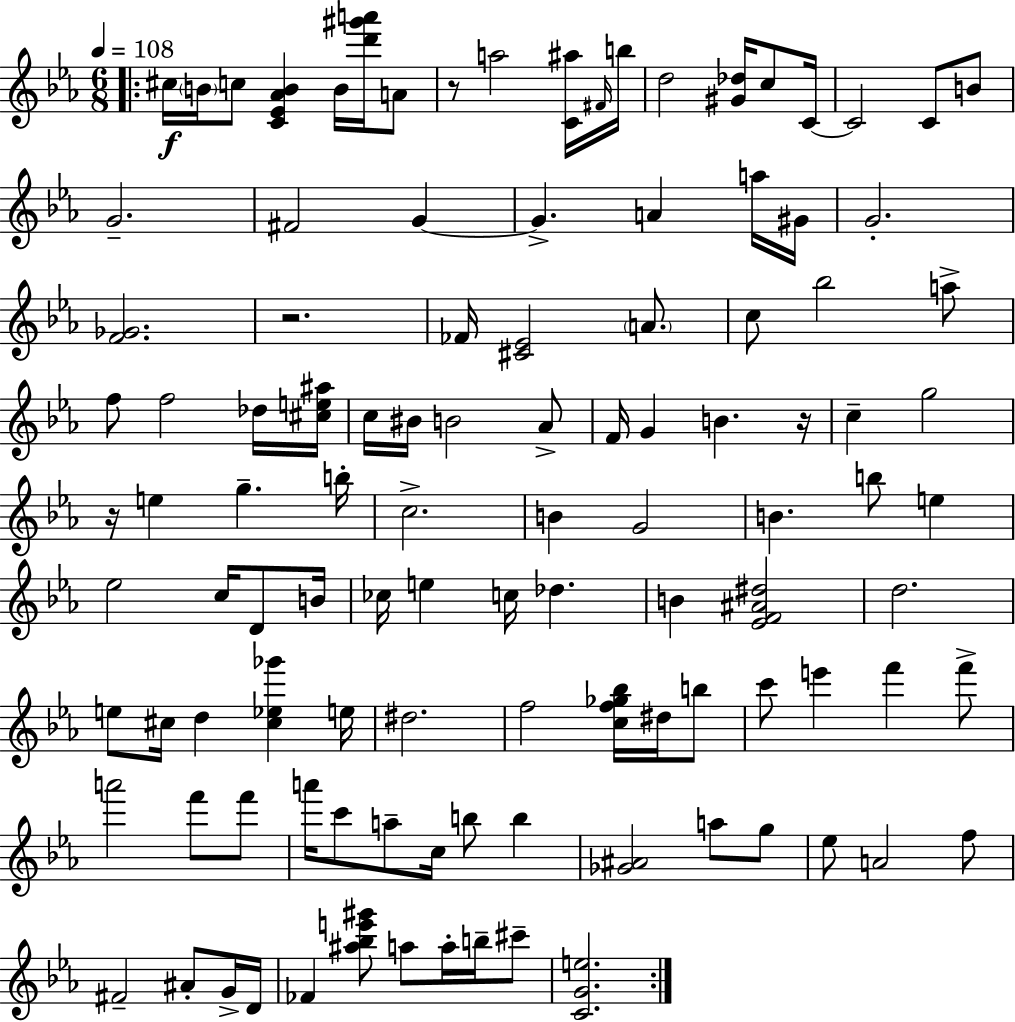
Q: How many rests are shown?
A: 4